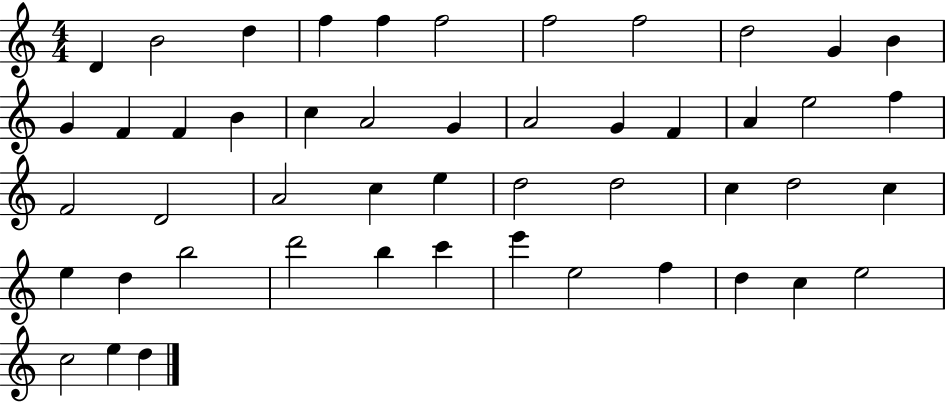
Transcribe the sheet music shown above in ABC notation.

X:1
T:
M:4/4
L:1/8
K:C
D2 B4 d2 | f2 f2 f4 | f4 f4 | d4 G2 B2 |
G2 F2 F2 B2 | c2 A4 G2 | A4 G2 F2 | A2 e4 f2 |
F4 D4 | A4 c2 e2 | d4 d4 | c2 d4 c2 |
e2 d2 b4 | d'4 b2 c'2 | e'2 e4 f2 | d2 c2 e4 |
c4 e2 d2 |]